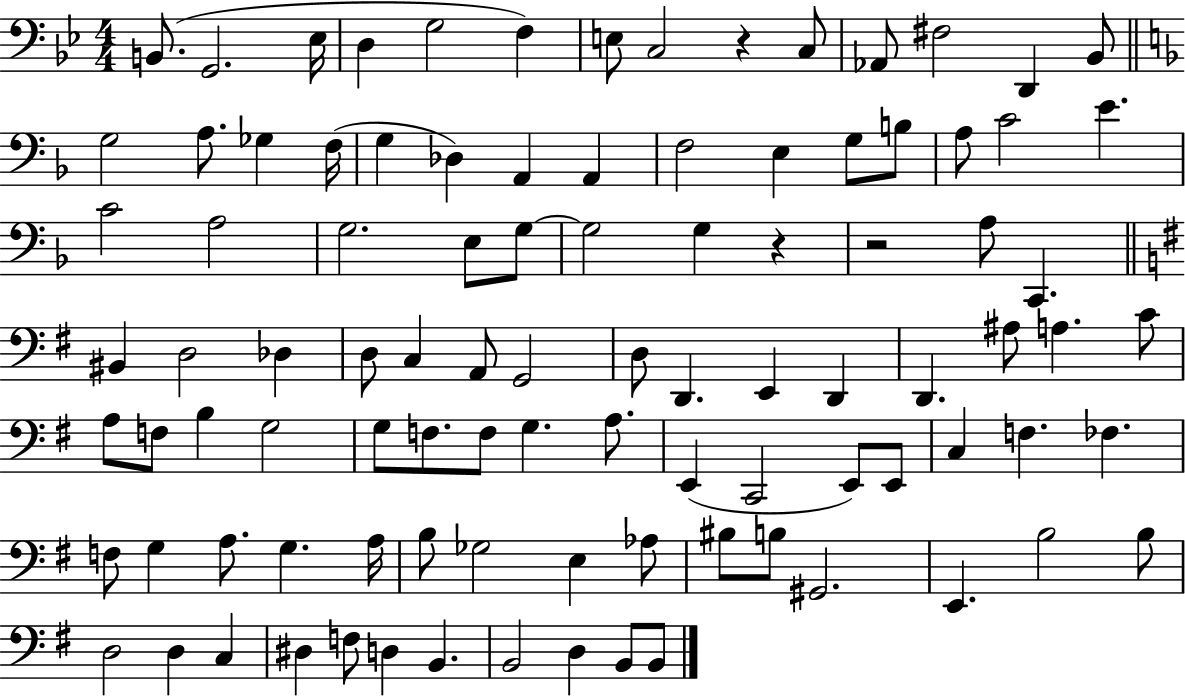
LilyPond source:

{
  \clef bass
  \numericTimeSignature
  \time 4/4
  \key bes \major
  b,8.( g,2. ees16 | d4 g2 f4) | e8 c2 r4 c8 | aes,8 fis2 d,4 bes,8 | \break \bar "||" \break \key f \major g2 a8. ges4 f16( | g4 des4) a,4 a,4 | f2 e4 g8 b8 | a8 c'2 e'4. | \break c'2 a2 | g2. e8 g8~ | g2 g4 r4 | r2 a8 c,4. | \break \bar "||" \break \key e \minor bis,4 d2 des4 | d8 c4 a,8 g,2 | d8 d,4. e,4 d,4 | d,4. ais8 a4. c'8 | \break a8 f8 b4 g2 | g8 f8. f8 g4. a8. | e,4( c,2 e,8) e,8 | c4 f4. fes4. | \break f8 g4 a8. g4. a16 | b8 ges2 e4 aes8 | bis8 b8 gis,2. | e,4. b2 b8 | \break d2 d4 c4 | dis4 f8 d4 b,4. | b,2 d4 b,8 b,8 | \bar "|."
}